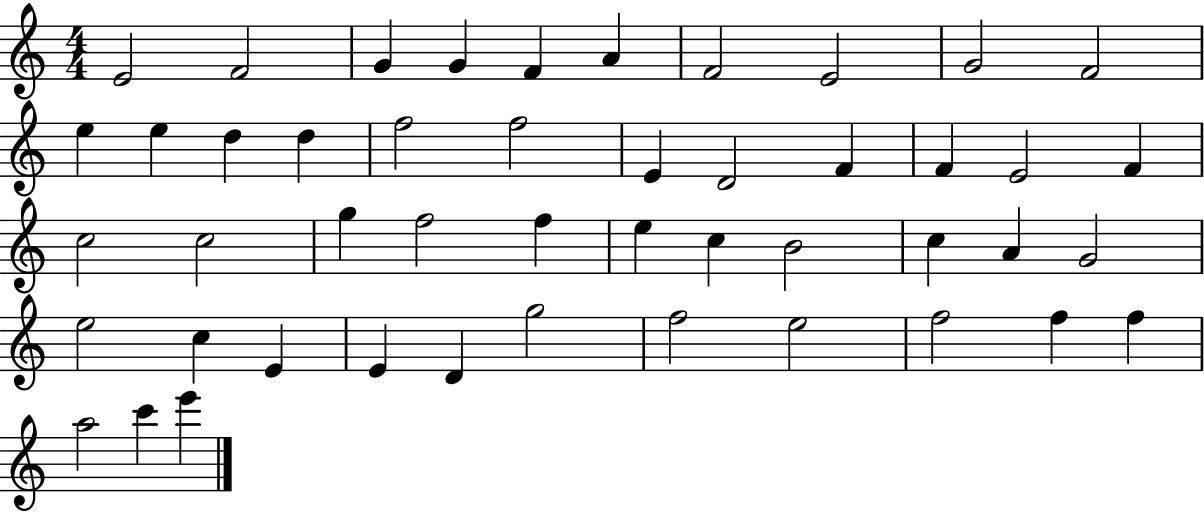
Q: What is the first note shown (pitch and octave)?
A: E4